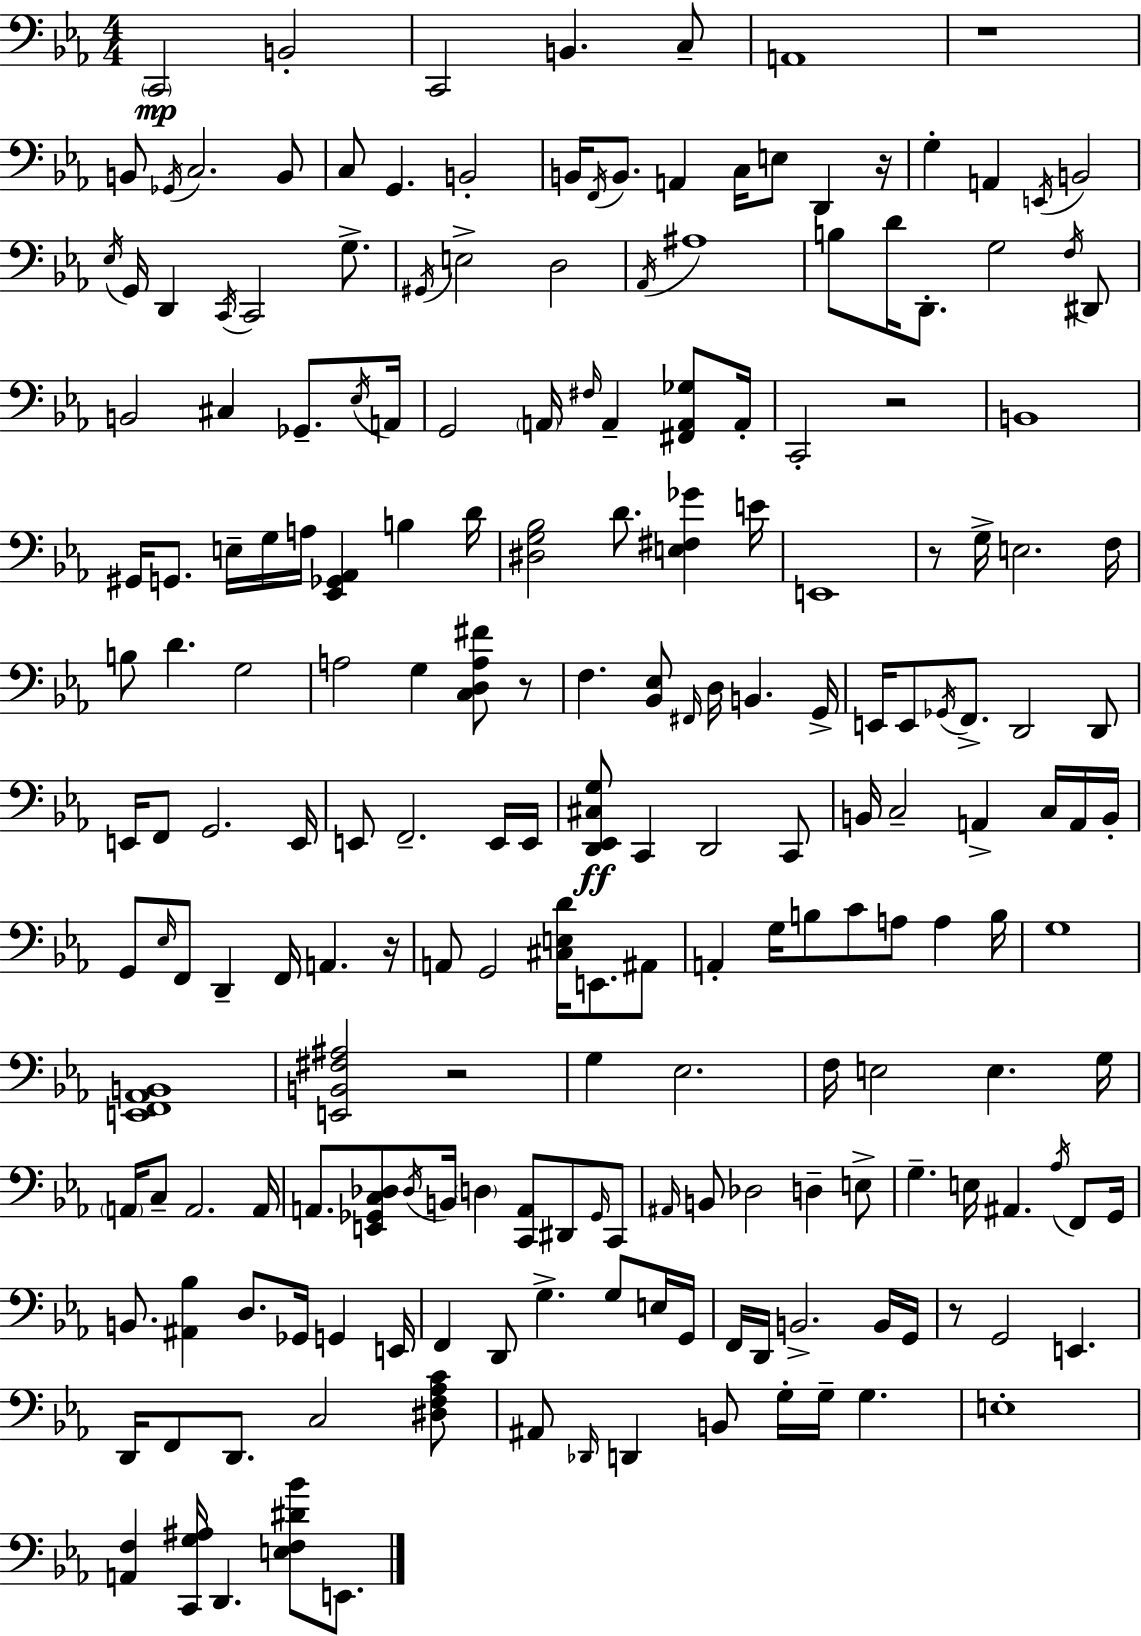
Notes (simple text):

C2/h B2/h C2/h B2/q. C3/e A2/w R/w B2/e {Gb2/s} C3/h. B2/e C3/e G2/q. B2/h B2/s {F2/s} B2/e. A2/q C3/s E3/e D2/q R/s G3/q A2/q {E2/s} B2/h {Eb3/s} G2/s D2/q {C2/s} C2/h G3/e. {G#2/s} E3/h D3/h {Ab2/s} A#3/w B3/e D4/s D2/e. G3/h {F3/s} D#2/e B2/h C#3/q Gb2/e. {Eb3/s} A2/s G2/h A2/s {F#3/s} A2/q [F#2,A2,Gb3]/e A2/s C2/h R/h B2/w G#2/s G2/e. E3/s G3/s A3/s [Eb2,Gb2,Ab2]/q B3/q D4/s [D#3,G3,Bb3]/h D4/e. [E3,F#3,Gb4]/q E4/s E2/w R/e G3/s E3/h. F3/s B3/e D4/q. G3/h A3/h G3/q [C3,D3,A3,F#4]/e R/e F3/q. [Bb2,Eb3]/e {F#2/s} D3/s B2/q. G2/s E2/s E2/e {Gb2/s} F2/e. D2/h D2/e E2/s F2/e G2/h. E2/s E2/e F2/h. E2/s E2/s [D2,Eb2,C#3,G3]/e C2/q D2/h C2/e B2/s C3/h A2/q C3/s A2/s B2/s G2/e {Eb3/s} F2/e D2/q F2/s A2/q. R/s A2/e G2/h [C#3,E3,D4]/s E2/e. A#2/e A2/q G3/s B3/e C4/e A3/e A3/q B3/s G3/w [E2,F2,Ab2,B2]/w [E2,B2,F#3,A#3]/h R/h G3/q Eb3/h. F3/s E3/h E3/q. G3/s A2/s C3/e A2/h. A2/s A2/e. [E2,Gb2,C3,Db3]/e {Db3/s} B2/s D3/q [C2,A2]/e D#2/e {Gb2/s} C2/e {A#2/s} B2/e Db3/h D3/q E3/e G3/q. E3/s A#2/q. {Ab3/s} F2/e G2/s B2/e. [A#2,Bb3]/q D3/e. Gb2/s G2/q E2/s F2/q D2/e G3/q. G3/e E3/s G2/s F2/s D2/s B2/h. B2/s G2/s R/e G2/h E2/q. D2/s F2/e D2/e. C3/h [D#3,F3,Ab3,C4]/e A#2/e {Db2/s} D2/q B2/e G3/s G3/s G3/q. E3/w [A2,F3]/q [C2,G3,A#3]/s D2/q. [E3,F3,D#4,Bb4]/e E2/e.